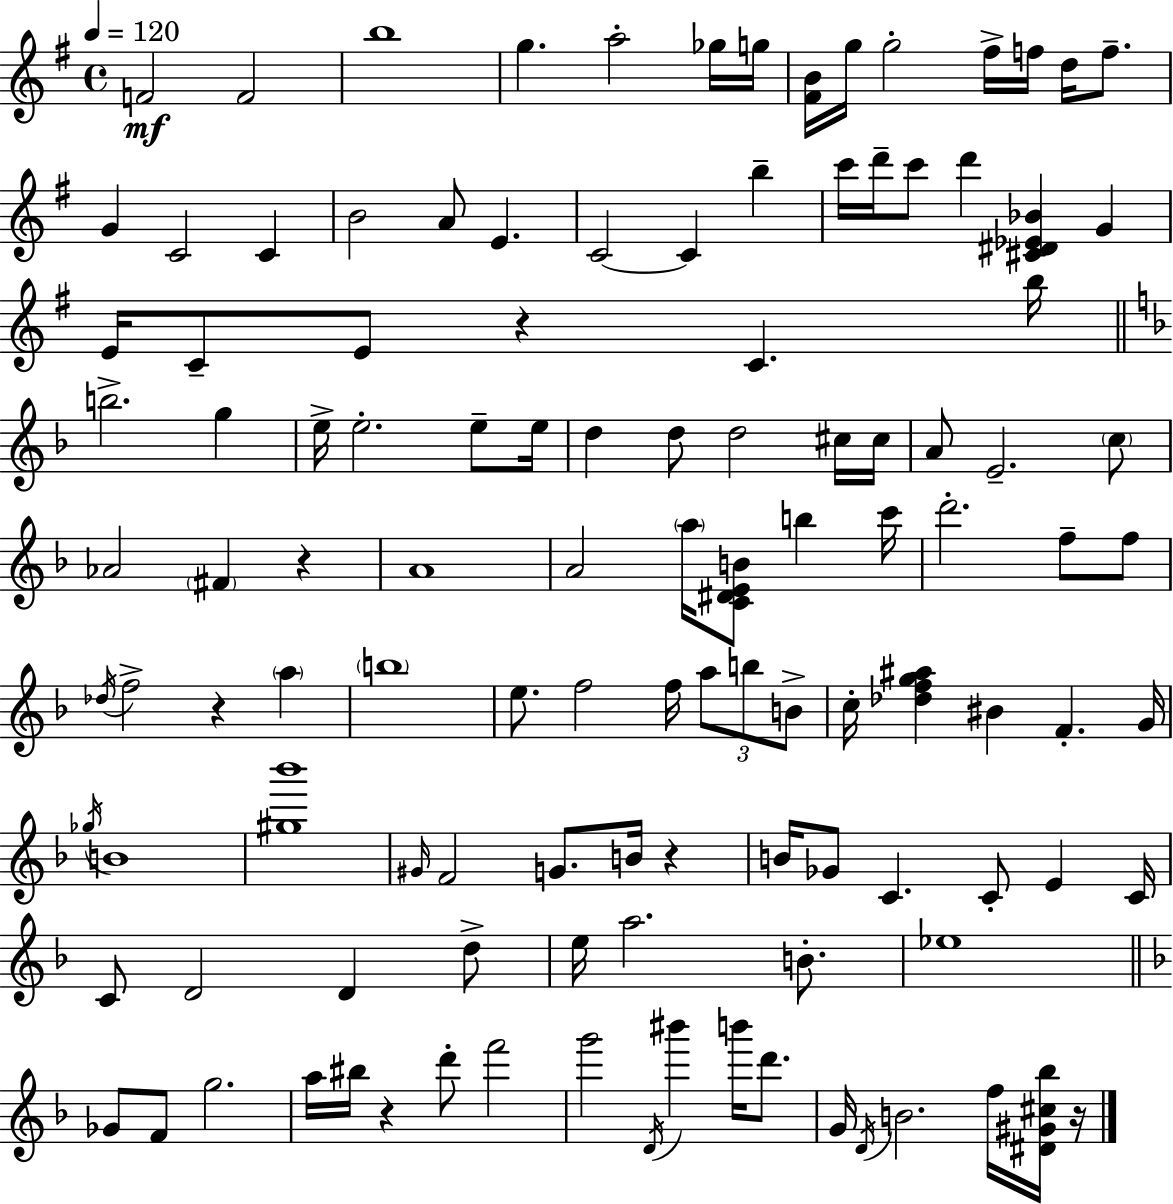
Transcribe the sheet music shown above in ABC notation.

X:1
T:
M:C
L:1/8
Q:1/4=120
K:G
!mf!=F4 =F4 | b8 | g3 .a4 _g/2 =g/2 | [FB]/2 g/2 .g4 !accent!f/2 =f/2 d/2 !tenuto!=f3/2 |
G2 C4 C2 | B4 A E3 | C4- C2 !tenuto!b2 | c'/2 !tenuto!d'/2 c' d'2 [^C^D_E_B]2 G2 |
E/2 !tenuto!C E z2 C3 b/2 ||
K:F
!accent!=b6 g2 | !accent!e/2 .e6 !tenuto!e e/2 | d2 d d4 ^c/2 ^c/2 | A !tenuto!E6 c |
_A4 ^F2 z2 | A8 | A4 a/2 [C^DE=B] =b2 c'/2 | .d'6 !tenuto!f f |
{/_d/2} !accent!f4 z2 a2 | =b8 | e3/2 f4 f/2 (3a =b !accent!=B | .c/2 [_dfg^a]2 ^B2 .F3 G/2 |
{/_g/2} =B8 | [^gb']8 | {^G/2} F4 =G3/2 =B/2 z2 | =B/2 _G C3 .C E2 C/2 |
C D4 D2 !accent!d | e/2 a6 .=B3/2 | _e8 ||
K:Dm
_G F =g6 | a/2 ^b/2 z2 .d' f'4 | g'4 {/D/2} ^b'2 =b'/2 d'3/2 | G/2 {/D/2} =B6 f/2 [^D^G^c_b]/2 z/2 |]